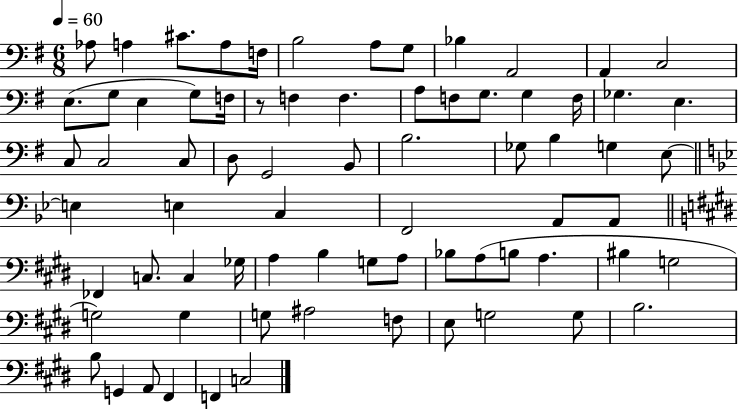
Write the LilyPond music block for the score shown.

{
  \clef bass
  \numericTimeSignature
  \time 6/8
  \key g \major
  \tempo 4 = 60
  aes8 a4 cis'8. a8 f16 | b2 a8 g8 | bes4 a,2 | a,4 c2 | \break e8.( g8 e4 g8) f16 | r8 f4 f4. | a8 f8 g8. g4 f16 | ges4. e4. | \break c8 c2 c8 | d8 g,2 b,8 | b2. | ges8 b4 g4 e8~ | \break \bar "||" \break \key bes \major e4 e4 c4 | f,2 a,8 a,8 | \bar "||" \break \key e \major fes,4 c8. c4 ges16 | a4 b4 g8 a8 | bes8 a8( b8 a4. | bis4 g2 | \break g2) g4 | g8 ais2 f8 | e8 g2 g8 | b2. | \break b8 g,4 a,8 fis,4 | f,4 c2 | \bar "|."
}